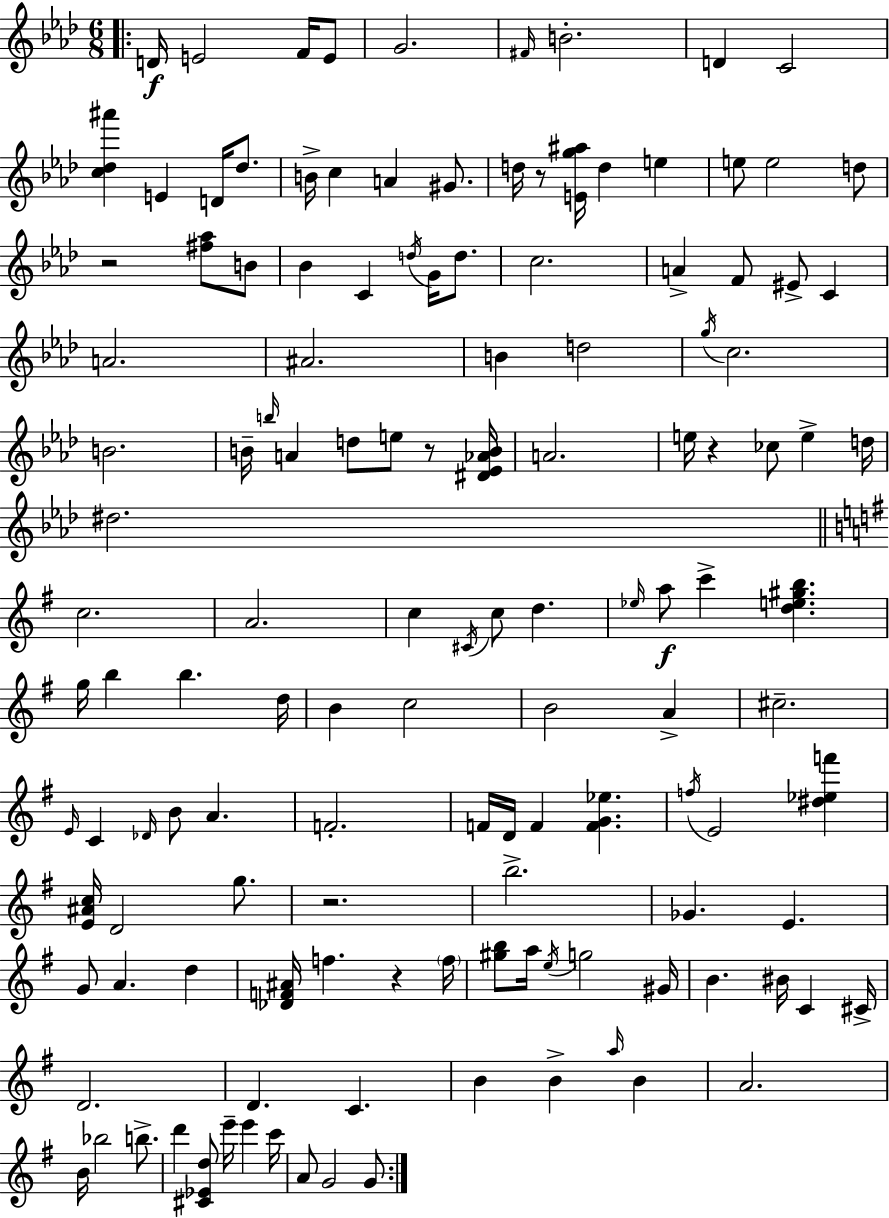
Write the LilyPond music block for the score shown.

{
  \clef treble
  \numericTimeSignature
  \time 6/8
  \key f \minor
  \repeat volta 2 { \bar ".|:" d'16\f e'2 f'16 e'8 | g'2. | \grace { fis'16 } b'2.-. | d'4 c'2 | \break <c'' des'' ais'''>4 e'4 d'16 des''8. | b'16-> c''4 a'4 gis'8. | d''16 r8 <e' g'' ais''>16 d''4 e''4 | e''8 e''2 d''8 | \break r2 <fis'' aes''>8 b'8 | bes'4 c'4 \acciaccatura { d''16 } g'16 d''8. | c''2. | a'4-> f'8 eis'8-> c'4 | \break a'2. | ais'2. | b'4 d''2 | \acciaccatura { g''16 } c''2. | \break b'2. | b'16-- \grace { b''16 } a'4 d''8 e''8 r8 <dis' ees' aes' b'>16 | a'2. | e''16 r4 ces''8 e''4-> d''16 | \break dis''2. | \bar "||" \break \key g \major c''2. | a'2. | c''4 \acciaccatura { cis'16 } c''8 d''4. | \grace { ees''16 } a''8\f c'''4-> <d'' e'' gis'' b''>4. | \break g''16 b''4 b''4. d''16 | b'4 c''2 | b'2 a'4-> | cis''2.-- | \break \grace { e'16 } c'4 \grace { des'16 } b'8 a'4. | f'2.-. | f'16 d'16 f'4 <f' g' ees''>4. | \acciaccatura { f''16 } e'2 <dis'' ees'' f'''>4 | \break <e' ais' c''>16 d'2 g''8. | r2. | b''2.-> | ges'4. e'4. | \break g'8 a'4. d''4 | <des' f' ais'>16 f''4. r4 \parenthesize f''16 | <gis'' b''>8 a''16 \acciaccatura { e''16 } g''2 gis'16 | b'4. bis'16 c'4 cis'16-> | \break d'2. | d'4. c'4. | b'4 b'4-> \grace { a''16 } b'4 | a'2. | \break b'16 bes''2 b''8.-> | d'''4 <cis' ees' d''>8 e'''16-- e'''4 c'''16 | a'8 g'2 g'8 | }
}